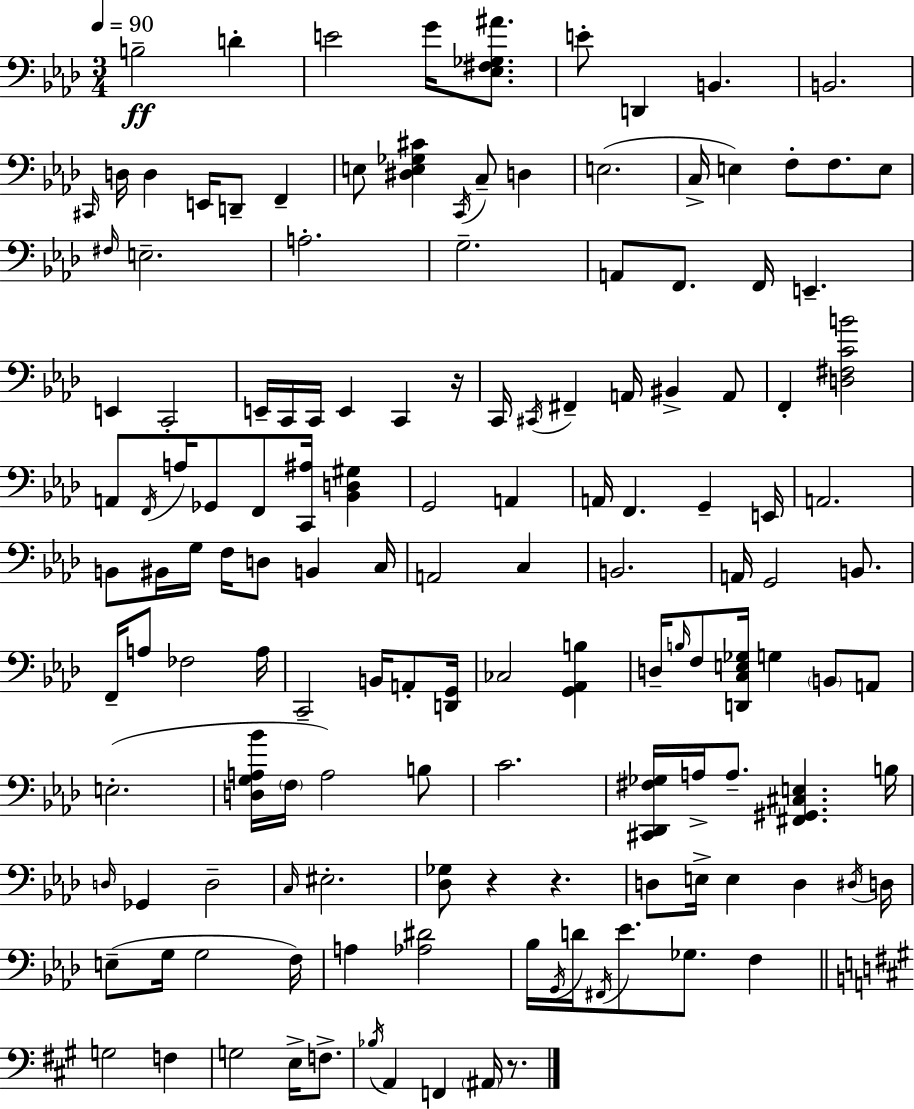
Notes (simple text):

B3/h D4/q E4/h G4/s [Eb3,F#3,Gb3,A#4]/e. E4/e D2/q B2/q. B2/h. {C#2/s} D3/s D3/q E2/s D2/e F2/q E3/e [D#3,E3,Gb3,C#4]/q {C2/s} C3/e D3/q E3/h. C3/s E3/q F3/e F3/e. E3/e {F#3/s} E3/h. A3/h. G3/h. A2/e F2/e. F2/s E2/q. E2/q C2/h E2/s C2/s C2/s E2/q C2/q R/s C2/s {C#2/s} F#2/q A2/s B#2/q A2/e F2/q [D3,F#3,C4,B4]/h A2/e {F2/s} A3/s Gb2/e F2/e [C2,A#3]/s [Bb2,D3,G#3]/q G2/h A2/q A2/s F2/q. G2/q E2/s A2/h. B2/e B#2/s G3/s F3/s D3/e B2/q C3/s A2/h C3/q B2/h. A2/s G2/h B2/e. F2/s A3/e Fb3/h A3/s C2/h B2/s A2/e [D2,G2]/s Cb3/h [G2,Ab2,B3]/q D3/s {B3/s} F3/e [D2,C3,E3,Gb3]/s G3/q B2/e A2/e E3/h. [D3,G3,A3,Bb4]/s F3/s A3/h B3/e C4/h. [C#2,Db2,F#3,Gb3]/s A3/s A3/e. [F#2,G#2,C#3,E3]/q. B3/s {D3/s} Gb2/q D3/h {C3/s} E#3/h. [Db3,Gb3]/e R/q R/q. D3/e E3/s E3/q D3/q {D#3/s} D3/s E3/e G3/s G3/h F3/s A3/q [Ab3,D#4]/h Bb3/s {G2/s} D4/s {F#2/s} Eb4/e. Gb3/e. F3/q G3/h F3/q G3/h E3/s F3/e. {Bb3/s} A2/q F2/q A#2/s R/e.